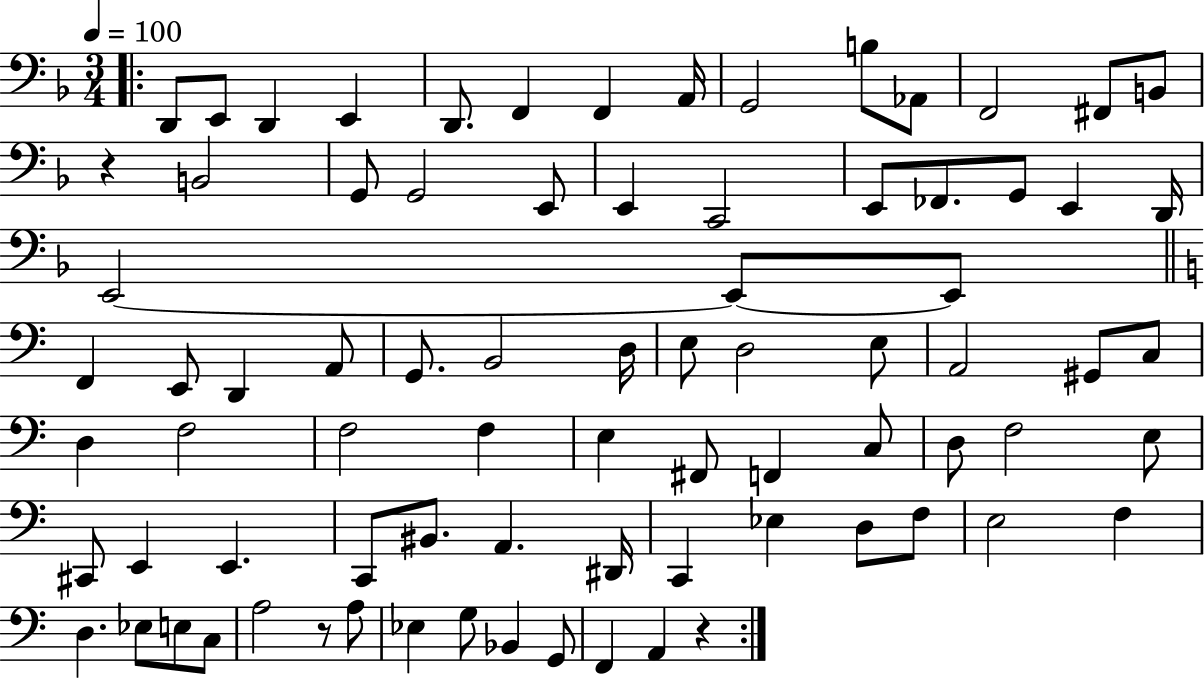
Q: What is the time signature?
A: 3/4